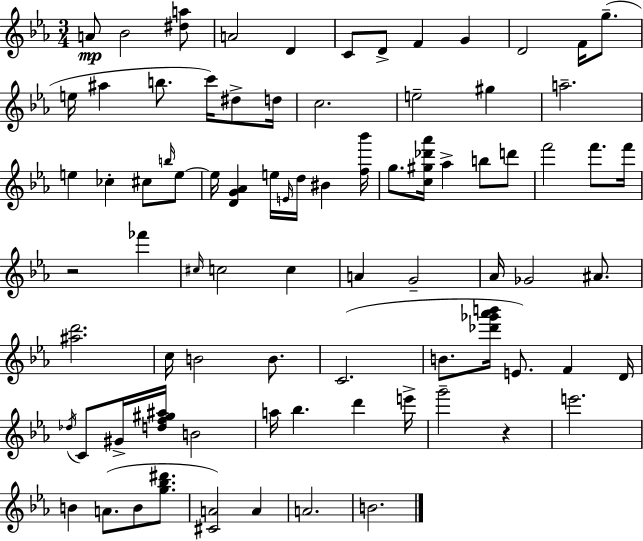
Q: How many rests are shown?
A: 2